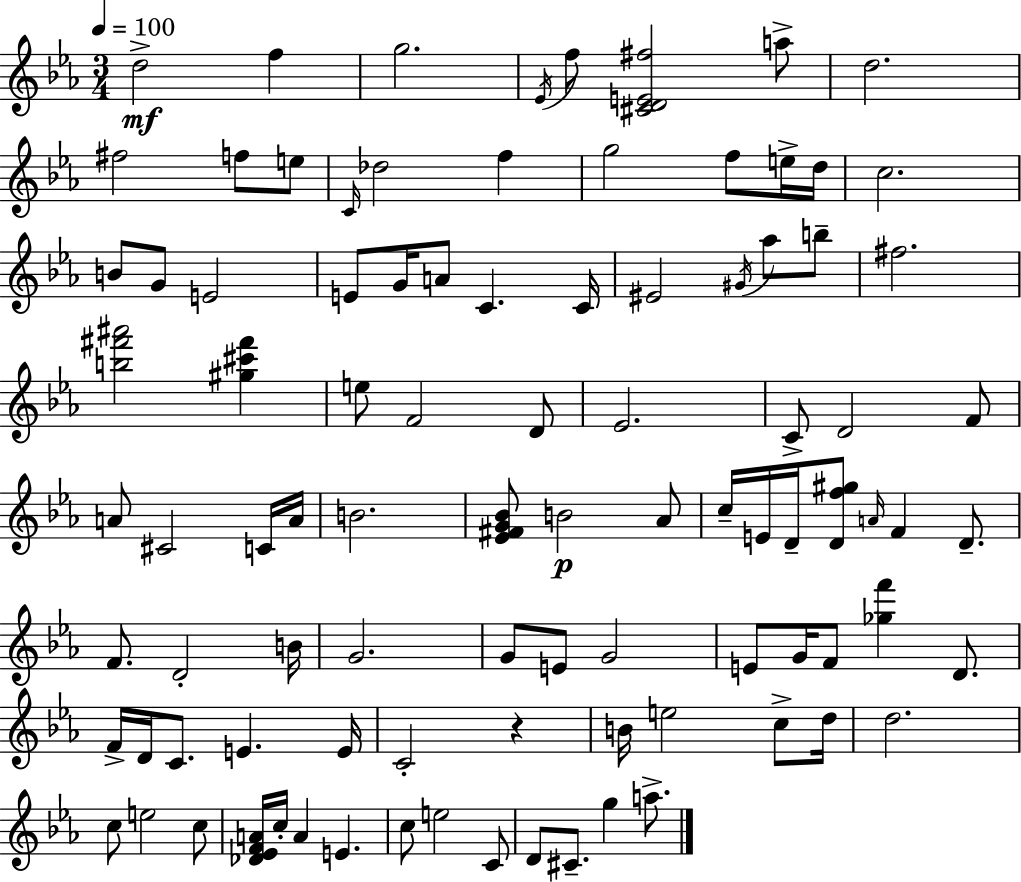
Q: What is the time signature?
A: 3/4